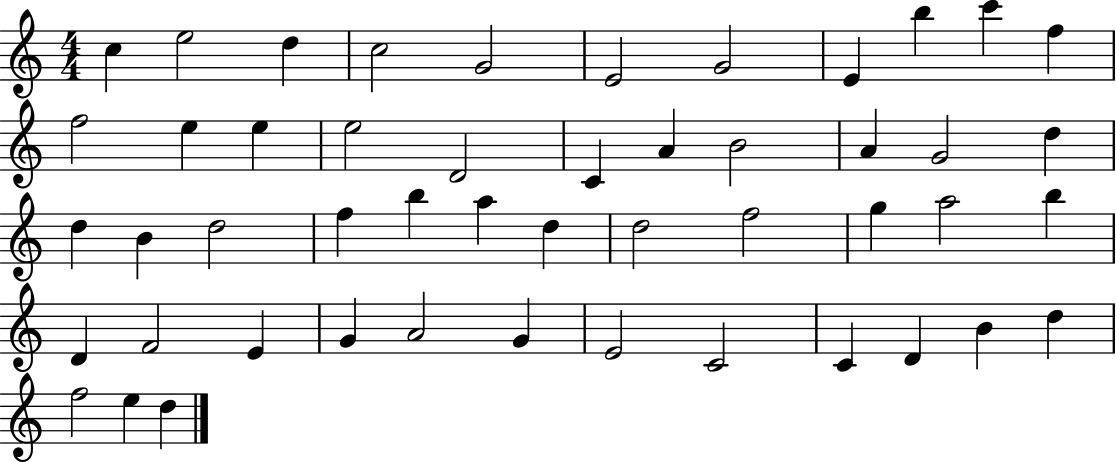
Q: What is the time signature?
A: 4/4